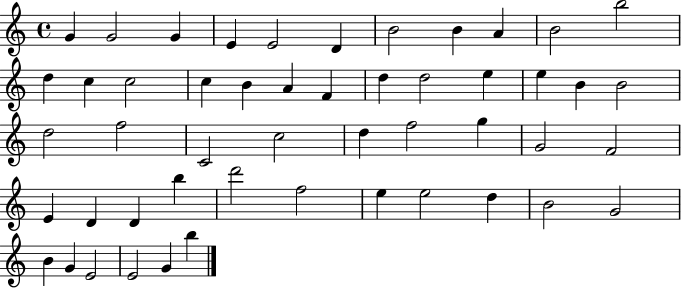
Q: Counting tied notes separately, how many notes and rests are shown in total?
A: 50